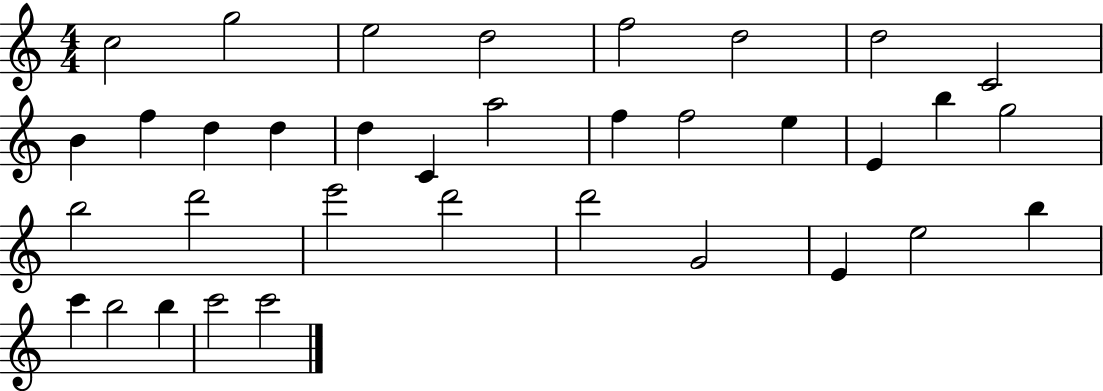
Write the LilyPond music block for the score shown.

{
  \clef treble
  \numericTimeSignature
  \time 4/4
  \key c \major
  c''2 g''2 | e''2 d''2 | f''2 d''2 | d''2 c'2 | \break b'4 f''4 d''4 d''4 | d''4 c'4 a''2 | f''4 f''2 e''4 | e'4 b''4 g''2 | \break b''2 d'''2 | e'''2 d'''2 | d'''2 g'2 | e'4 e''2 b''4 | \break c'''4 b''2 b''4 | c'''2 c'''2 | \bar "|."
}